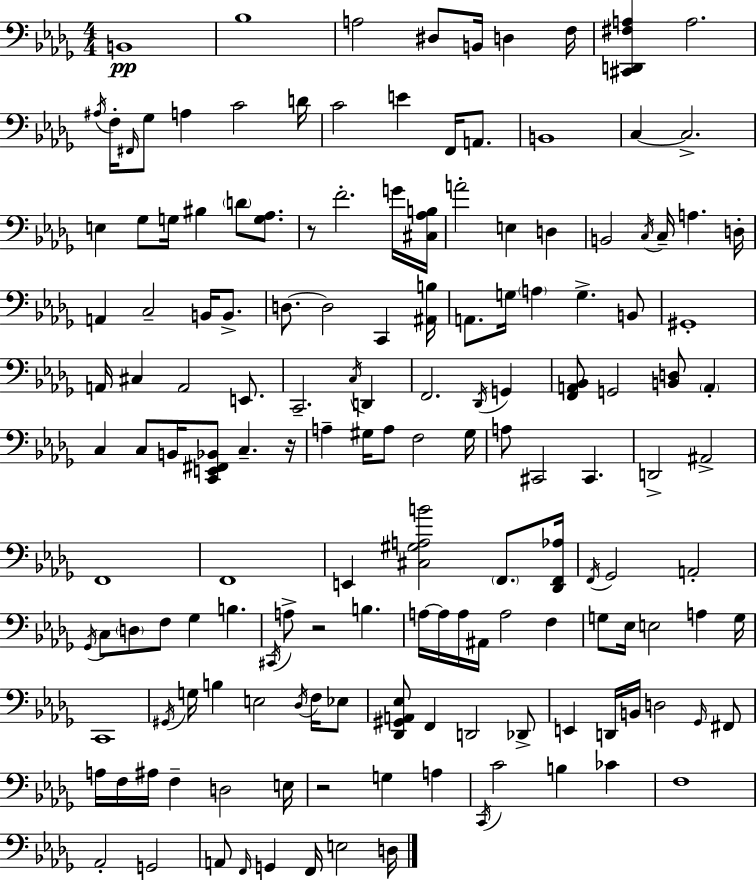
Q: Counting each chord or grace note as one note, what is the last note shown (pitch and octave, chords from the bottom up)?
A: D3